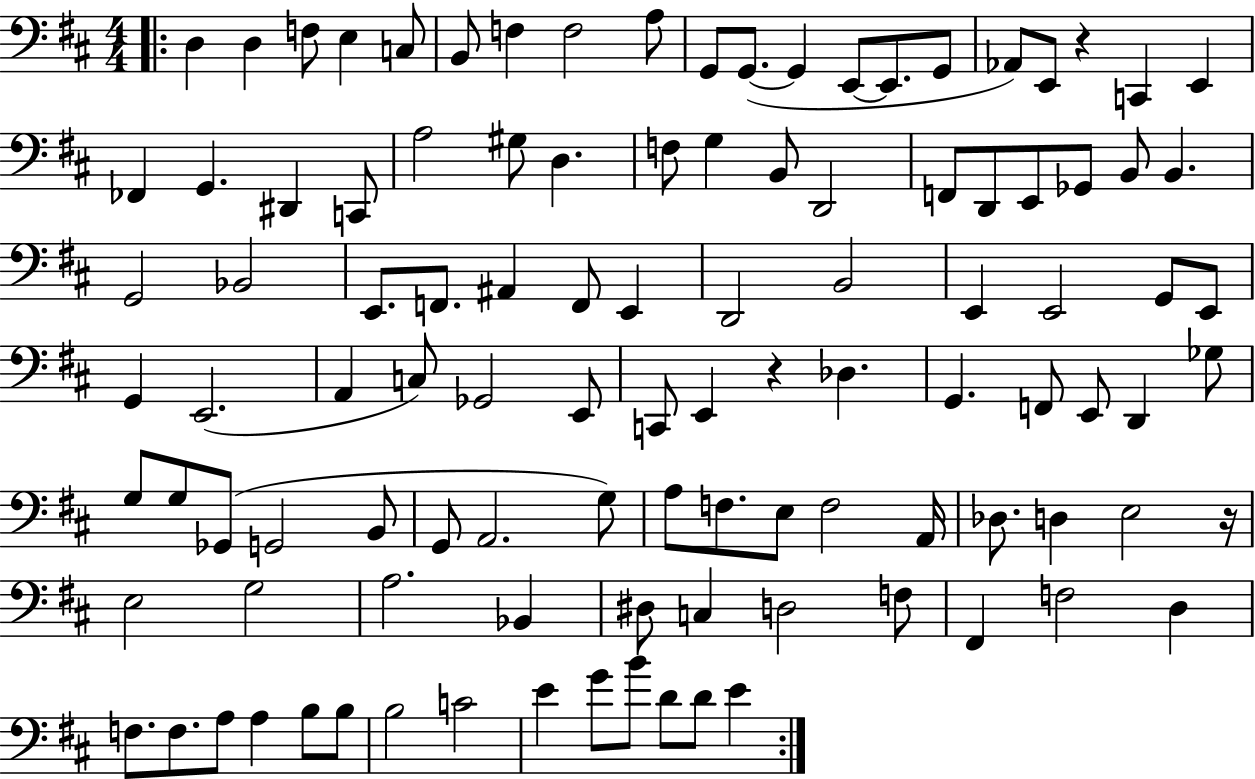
D3/q D3/q F3/e E3/q C3/e B2/e F3/q F3/h A3/e G2/e G2/e. G2/q E2/e E2/e. G2/e Ab2/e E2/e R/q C2/q E2/q Fb2/q G2/q. D#2/q C2/e A3/h G#3/e D3/q. F3/e G3/q B2/e D2/h F2/e D2/e E2/e Gb2/e B2/e B2/q. G2/h Bb2/h E2/e. F2/e. A#2/q F2/e E2/q D2/h B2/h E2/q E2/h G2/e E2/e G2/q E2/h. A2/q C3/e Gb2/h E2/e C2/e E2/q R/q Db3/q. G2/q. F2/e E2/e D2/q Gb3/e G3/e G3/e Gb2/e G2/h B2/e G2/e A2/h. G3/e A3/e F3/e. E3/e F3/h A2/s Db3/e. D3/q E3/h R/s E3/h G3/h A3/h. Bb2/q D#3/e C3/q D3/h F3/e F#2/q F3/h D3/q F3/e. F3/e. A3/e A3/q B3/e B3/e B3/h C4/h E4/q G4/e B4/e D4/e D4/e E4/q